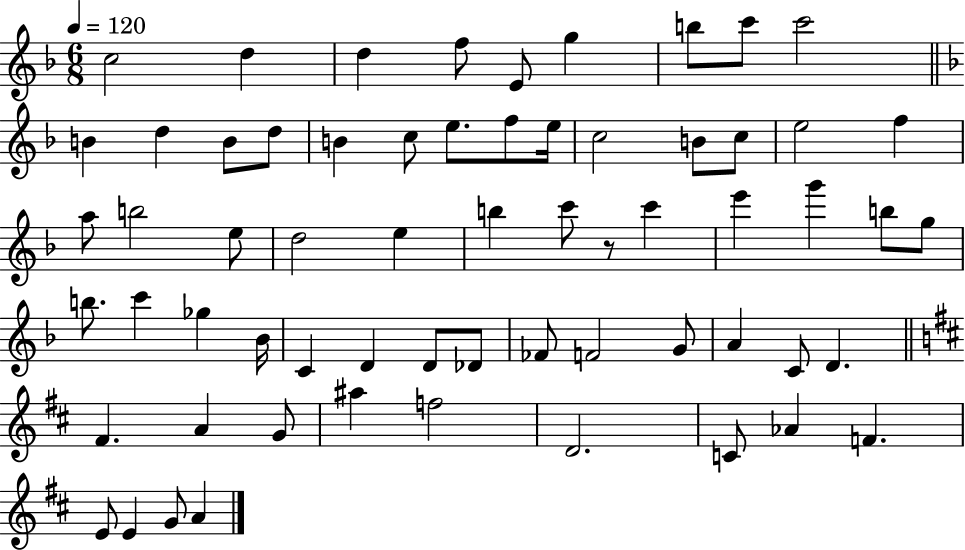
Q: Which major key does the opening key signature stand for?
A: F major